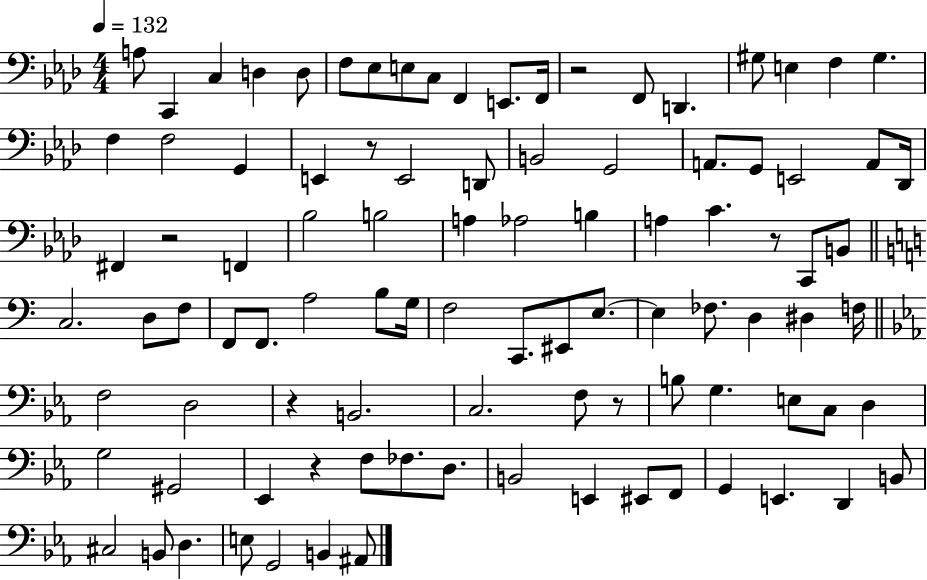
X:1
T:
M:4/4
L:1/8
Q:1/4=132
K:Ab clef=bass
=A, C,,2 C,2 =D,2 =D, | F, E, =E, C, F,,2 =E,,3/2 F,,/2 | z4 F,, =D,,3 | ^G, =E,2 F,2 ^G,3 |
F,2 F,4 G,,2 | =E,,2 z =E,,4 =D,, | =B,,4 G,,4 | =A,,3/2 G,, =E,,4 =A,, D,,/2 |
^F,,2 z4 =F,,2 | B,4 =B,4 | =A,2 _A,4 =B,2 | =A,2 C3 z C,, =B,, ||
K:C clef=bass
C,6 D, F, | F,, F,,3/2 A,4 B, G,/2 | F,4 C,,3/2 ^E,, =E,3/2- | E,2 _F,3/2 D,2 ^D,2 =F,/2 ||
K:Cm clef=bass
F,4 D,4 | z2 =B,,6 | C,6 F, z | =B, G,3 =E, C, D,2 |
G,4 ^G,,4 | E,,2 z2 F, _F,3/2 D,3/2 | =B,,4 =E,,2 ^E,, F,, | G,,2 =E,,3 D,,2 =B,, |
^C,4 =B,, D,3 | =E, G,,4 =B,,2 ^A,, |]